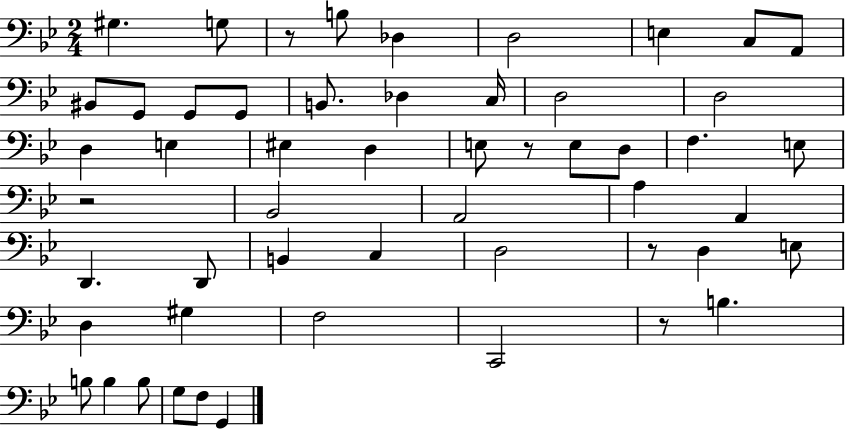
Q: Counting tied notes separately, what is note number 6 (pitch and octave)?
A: E3